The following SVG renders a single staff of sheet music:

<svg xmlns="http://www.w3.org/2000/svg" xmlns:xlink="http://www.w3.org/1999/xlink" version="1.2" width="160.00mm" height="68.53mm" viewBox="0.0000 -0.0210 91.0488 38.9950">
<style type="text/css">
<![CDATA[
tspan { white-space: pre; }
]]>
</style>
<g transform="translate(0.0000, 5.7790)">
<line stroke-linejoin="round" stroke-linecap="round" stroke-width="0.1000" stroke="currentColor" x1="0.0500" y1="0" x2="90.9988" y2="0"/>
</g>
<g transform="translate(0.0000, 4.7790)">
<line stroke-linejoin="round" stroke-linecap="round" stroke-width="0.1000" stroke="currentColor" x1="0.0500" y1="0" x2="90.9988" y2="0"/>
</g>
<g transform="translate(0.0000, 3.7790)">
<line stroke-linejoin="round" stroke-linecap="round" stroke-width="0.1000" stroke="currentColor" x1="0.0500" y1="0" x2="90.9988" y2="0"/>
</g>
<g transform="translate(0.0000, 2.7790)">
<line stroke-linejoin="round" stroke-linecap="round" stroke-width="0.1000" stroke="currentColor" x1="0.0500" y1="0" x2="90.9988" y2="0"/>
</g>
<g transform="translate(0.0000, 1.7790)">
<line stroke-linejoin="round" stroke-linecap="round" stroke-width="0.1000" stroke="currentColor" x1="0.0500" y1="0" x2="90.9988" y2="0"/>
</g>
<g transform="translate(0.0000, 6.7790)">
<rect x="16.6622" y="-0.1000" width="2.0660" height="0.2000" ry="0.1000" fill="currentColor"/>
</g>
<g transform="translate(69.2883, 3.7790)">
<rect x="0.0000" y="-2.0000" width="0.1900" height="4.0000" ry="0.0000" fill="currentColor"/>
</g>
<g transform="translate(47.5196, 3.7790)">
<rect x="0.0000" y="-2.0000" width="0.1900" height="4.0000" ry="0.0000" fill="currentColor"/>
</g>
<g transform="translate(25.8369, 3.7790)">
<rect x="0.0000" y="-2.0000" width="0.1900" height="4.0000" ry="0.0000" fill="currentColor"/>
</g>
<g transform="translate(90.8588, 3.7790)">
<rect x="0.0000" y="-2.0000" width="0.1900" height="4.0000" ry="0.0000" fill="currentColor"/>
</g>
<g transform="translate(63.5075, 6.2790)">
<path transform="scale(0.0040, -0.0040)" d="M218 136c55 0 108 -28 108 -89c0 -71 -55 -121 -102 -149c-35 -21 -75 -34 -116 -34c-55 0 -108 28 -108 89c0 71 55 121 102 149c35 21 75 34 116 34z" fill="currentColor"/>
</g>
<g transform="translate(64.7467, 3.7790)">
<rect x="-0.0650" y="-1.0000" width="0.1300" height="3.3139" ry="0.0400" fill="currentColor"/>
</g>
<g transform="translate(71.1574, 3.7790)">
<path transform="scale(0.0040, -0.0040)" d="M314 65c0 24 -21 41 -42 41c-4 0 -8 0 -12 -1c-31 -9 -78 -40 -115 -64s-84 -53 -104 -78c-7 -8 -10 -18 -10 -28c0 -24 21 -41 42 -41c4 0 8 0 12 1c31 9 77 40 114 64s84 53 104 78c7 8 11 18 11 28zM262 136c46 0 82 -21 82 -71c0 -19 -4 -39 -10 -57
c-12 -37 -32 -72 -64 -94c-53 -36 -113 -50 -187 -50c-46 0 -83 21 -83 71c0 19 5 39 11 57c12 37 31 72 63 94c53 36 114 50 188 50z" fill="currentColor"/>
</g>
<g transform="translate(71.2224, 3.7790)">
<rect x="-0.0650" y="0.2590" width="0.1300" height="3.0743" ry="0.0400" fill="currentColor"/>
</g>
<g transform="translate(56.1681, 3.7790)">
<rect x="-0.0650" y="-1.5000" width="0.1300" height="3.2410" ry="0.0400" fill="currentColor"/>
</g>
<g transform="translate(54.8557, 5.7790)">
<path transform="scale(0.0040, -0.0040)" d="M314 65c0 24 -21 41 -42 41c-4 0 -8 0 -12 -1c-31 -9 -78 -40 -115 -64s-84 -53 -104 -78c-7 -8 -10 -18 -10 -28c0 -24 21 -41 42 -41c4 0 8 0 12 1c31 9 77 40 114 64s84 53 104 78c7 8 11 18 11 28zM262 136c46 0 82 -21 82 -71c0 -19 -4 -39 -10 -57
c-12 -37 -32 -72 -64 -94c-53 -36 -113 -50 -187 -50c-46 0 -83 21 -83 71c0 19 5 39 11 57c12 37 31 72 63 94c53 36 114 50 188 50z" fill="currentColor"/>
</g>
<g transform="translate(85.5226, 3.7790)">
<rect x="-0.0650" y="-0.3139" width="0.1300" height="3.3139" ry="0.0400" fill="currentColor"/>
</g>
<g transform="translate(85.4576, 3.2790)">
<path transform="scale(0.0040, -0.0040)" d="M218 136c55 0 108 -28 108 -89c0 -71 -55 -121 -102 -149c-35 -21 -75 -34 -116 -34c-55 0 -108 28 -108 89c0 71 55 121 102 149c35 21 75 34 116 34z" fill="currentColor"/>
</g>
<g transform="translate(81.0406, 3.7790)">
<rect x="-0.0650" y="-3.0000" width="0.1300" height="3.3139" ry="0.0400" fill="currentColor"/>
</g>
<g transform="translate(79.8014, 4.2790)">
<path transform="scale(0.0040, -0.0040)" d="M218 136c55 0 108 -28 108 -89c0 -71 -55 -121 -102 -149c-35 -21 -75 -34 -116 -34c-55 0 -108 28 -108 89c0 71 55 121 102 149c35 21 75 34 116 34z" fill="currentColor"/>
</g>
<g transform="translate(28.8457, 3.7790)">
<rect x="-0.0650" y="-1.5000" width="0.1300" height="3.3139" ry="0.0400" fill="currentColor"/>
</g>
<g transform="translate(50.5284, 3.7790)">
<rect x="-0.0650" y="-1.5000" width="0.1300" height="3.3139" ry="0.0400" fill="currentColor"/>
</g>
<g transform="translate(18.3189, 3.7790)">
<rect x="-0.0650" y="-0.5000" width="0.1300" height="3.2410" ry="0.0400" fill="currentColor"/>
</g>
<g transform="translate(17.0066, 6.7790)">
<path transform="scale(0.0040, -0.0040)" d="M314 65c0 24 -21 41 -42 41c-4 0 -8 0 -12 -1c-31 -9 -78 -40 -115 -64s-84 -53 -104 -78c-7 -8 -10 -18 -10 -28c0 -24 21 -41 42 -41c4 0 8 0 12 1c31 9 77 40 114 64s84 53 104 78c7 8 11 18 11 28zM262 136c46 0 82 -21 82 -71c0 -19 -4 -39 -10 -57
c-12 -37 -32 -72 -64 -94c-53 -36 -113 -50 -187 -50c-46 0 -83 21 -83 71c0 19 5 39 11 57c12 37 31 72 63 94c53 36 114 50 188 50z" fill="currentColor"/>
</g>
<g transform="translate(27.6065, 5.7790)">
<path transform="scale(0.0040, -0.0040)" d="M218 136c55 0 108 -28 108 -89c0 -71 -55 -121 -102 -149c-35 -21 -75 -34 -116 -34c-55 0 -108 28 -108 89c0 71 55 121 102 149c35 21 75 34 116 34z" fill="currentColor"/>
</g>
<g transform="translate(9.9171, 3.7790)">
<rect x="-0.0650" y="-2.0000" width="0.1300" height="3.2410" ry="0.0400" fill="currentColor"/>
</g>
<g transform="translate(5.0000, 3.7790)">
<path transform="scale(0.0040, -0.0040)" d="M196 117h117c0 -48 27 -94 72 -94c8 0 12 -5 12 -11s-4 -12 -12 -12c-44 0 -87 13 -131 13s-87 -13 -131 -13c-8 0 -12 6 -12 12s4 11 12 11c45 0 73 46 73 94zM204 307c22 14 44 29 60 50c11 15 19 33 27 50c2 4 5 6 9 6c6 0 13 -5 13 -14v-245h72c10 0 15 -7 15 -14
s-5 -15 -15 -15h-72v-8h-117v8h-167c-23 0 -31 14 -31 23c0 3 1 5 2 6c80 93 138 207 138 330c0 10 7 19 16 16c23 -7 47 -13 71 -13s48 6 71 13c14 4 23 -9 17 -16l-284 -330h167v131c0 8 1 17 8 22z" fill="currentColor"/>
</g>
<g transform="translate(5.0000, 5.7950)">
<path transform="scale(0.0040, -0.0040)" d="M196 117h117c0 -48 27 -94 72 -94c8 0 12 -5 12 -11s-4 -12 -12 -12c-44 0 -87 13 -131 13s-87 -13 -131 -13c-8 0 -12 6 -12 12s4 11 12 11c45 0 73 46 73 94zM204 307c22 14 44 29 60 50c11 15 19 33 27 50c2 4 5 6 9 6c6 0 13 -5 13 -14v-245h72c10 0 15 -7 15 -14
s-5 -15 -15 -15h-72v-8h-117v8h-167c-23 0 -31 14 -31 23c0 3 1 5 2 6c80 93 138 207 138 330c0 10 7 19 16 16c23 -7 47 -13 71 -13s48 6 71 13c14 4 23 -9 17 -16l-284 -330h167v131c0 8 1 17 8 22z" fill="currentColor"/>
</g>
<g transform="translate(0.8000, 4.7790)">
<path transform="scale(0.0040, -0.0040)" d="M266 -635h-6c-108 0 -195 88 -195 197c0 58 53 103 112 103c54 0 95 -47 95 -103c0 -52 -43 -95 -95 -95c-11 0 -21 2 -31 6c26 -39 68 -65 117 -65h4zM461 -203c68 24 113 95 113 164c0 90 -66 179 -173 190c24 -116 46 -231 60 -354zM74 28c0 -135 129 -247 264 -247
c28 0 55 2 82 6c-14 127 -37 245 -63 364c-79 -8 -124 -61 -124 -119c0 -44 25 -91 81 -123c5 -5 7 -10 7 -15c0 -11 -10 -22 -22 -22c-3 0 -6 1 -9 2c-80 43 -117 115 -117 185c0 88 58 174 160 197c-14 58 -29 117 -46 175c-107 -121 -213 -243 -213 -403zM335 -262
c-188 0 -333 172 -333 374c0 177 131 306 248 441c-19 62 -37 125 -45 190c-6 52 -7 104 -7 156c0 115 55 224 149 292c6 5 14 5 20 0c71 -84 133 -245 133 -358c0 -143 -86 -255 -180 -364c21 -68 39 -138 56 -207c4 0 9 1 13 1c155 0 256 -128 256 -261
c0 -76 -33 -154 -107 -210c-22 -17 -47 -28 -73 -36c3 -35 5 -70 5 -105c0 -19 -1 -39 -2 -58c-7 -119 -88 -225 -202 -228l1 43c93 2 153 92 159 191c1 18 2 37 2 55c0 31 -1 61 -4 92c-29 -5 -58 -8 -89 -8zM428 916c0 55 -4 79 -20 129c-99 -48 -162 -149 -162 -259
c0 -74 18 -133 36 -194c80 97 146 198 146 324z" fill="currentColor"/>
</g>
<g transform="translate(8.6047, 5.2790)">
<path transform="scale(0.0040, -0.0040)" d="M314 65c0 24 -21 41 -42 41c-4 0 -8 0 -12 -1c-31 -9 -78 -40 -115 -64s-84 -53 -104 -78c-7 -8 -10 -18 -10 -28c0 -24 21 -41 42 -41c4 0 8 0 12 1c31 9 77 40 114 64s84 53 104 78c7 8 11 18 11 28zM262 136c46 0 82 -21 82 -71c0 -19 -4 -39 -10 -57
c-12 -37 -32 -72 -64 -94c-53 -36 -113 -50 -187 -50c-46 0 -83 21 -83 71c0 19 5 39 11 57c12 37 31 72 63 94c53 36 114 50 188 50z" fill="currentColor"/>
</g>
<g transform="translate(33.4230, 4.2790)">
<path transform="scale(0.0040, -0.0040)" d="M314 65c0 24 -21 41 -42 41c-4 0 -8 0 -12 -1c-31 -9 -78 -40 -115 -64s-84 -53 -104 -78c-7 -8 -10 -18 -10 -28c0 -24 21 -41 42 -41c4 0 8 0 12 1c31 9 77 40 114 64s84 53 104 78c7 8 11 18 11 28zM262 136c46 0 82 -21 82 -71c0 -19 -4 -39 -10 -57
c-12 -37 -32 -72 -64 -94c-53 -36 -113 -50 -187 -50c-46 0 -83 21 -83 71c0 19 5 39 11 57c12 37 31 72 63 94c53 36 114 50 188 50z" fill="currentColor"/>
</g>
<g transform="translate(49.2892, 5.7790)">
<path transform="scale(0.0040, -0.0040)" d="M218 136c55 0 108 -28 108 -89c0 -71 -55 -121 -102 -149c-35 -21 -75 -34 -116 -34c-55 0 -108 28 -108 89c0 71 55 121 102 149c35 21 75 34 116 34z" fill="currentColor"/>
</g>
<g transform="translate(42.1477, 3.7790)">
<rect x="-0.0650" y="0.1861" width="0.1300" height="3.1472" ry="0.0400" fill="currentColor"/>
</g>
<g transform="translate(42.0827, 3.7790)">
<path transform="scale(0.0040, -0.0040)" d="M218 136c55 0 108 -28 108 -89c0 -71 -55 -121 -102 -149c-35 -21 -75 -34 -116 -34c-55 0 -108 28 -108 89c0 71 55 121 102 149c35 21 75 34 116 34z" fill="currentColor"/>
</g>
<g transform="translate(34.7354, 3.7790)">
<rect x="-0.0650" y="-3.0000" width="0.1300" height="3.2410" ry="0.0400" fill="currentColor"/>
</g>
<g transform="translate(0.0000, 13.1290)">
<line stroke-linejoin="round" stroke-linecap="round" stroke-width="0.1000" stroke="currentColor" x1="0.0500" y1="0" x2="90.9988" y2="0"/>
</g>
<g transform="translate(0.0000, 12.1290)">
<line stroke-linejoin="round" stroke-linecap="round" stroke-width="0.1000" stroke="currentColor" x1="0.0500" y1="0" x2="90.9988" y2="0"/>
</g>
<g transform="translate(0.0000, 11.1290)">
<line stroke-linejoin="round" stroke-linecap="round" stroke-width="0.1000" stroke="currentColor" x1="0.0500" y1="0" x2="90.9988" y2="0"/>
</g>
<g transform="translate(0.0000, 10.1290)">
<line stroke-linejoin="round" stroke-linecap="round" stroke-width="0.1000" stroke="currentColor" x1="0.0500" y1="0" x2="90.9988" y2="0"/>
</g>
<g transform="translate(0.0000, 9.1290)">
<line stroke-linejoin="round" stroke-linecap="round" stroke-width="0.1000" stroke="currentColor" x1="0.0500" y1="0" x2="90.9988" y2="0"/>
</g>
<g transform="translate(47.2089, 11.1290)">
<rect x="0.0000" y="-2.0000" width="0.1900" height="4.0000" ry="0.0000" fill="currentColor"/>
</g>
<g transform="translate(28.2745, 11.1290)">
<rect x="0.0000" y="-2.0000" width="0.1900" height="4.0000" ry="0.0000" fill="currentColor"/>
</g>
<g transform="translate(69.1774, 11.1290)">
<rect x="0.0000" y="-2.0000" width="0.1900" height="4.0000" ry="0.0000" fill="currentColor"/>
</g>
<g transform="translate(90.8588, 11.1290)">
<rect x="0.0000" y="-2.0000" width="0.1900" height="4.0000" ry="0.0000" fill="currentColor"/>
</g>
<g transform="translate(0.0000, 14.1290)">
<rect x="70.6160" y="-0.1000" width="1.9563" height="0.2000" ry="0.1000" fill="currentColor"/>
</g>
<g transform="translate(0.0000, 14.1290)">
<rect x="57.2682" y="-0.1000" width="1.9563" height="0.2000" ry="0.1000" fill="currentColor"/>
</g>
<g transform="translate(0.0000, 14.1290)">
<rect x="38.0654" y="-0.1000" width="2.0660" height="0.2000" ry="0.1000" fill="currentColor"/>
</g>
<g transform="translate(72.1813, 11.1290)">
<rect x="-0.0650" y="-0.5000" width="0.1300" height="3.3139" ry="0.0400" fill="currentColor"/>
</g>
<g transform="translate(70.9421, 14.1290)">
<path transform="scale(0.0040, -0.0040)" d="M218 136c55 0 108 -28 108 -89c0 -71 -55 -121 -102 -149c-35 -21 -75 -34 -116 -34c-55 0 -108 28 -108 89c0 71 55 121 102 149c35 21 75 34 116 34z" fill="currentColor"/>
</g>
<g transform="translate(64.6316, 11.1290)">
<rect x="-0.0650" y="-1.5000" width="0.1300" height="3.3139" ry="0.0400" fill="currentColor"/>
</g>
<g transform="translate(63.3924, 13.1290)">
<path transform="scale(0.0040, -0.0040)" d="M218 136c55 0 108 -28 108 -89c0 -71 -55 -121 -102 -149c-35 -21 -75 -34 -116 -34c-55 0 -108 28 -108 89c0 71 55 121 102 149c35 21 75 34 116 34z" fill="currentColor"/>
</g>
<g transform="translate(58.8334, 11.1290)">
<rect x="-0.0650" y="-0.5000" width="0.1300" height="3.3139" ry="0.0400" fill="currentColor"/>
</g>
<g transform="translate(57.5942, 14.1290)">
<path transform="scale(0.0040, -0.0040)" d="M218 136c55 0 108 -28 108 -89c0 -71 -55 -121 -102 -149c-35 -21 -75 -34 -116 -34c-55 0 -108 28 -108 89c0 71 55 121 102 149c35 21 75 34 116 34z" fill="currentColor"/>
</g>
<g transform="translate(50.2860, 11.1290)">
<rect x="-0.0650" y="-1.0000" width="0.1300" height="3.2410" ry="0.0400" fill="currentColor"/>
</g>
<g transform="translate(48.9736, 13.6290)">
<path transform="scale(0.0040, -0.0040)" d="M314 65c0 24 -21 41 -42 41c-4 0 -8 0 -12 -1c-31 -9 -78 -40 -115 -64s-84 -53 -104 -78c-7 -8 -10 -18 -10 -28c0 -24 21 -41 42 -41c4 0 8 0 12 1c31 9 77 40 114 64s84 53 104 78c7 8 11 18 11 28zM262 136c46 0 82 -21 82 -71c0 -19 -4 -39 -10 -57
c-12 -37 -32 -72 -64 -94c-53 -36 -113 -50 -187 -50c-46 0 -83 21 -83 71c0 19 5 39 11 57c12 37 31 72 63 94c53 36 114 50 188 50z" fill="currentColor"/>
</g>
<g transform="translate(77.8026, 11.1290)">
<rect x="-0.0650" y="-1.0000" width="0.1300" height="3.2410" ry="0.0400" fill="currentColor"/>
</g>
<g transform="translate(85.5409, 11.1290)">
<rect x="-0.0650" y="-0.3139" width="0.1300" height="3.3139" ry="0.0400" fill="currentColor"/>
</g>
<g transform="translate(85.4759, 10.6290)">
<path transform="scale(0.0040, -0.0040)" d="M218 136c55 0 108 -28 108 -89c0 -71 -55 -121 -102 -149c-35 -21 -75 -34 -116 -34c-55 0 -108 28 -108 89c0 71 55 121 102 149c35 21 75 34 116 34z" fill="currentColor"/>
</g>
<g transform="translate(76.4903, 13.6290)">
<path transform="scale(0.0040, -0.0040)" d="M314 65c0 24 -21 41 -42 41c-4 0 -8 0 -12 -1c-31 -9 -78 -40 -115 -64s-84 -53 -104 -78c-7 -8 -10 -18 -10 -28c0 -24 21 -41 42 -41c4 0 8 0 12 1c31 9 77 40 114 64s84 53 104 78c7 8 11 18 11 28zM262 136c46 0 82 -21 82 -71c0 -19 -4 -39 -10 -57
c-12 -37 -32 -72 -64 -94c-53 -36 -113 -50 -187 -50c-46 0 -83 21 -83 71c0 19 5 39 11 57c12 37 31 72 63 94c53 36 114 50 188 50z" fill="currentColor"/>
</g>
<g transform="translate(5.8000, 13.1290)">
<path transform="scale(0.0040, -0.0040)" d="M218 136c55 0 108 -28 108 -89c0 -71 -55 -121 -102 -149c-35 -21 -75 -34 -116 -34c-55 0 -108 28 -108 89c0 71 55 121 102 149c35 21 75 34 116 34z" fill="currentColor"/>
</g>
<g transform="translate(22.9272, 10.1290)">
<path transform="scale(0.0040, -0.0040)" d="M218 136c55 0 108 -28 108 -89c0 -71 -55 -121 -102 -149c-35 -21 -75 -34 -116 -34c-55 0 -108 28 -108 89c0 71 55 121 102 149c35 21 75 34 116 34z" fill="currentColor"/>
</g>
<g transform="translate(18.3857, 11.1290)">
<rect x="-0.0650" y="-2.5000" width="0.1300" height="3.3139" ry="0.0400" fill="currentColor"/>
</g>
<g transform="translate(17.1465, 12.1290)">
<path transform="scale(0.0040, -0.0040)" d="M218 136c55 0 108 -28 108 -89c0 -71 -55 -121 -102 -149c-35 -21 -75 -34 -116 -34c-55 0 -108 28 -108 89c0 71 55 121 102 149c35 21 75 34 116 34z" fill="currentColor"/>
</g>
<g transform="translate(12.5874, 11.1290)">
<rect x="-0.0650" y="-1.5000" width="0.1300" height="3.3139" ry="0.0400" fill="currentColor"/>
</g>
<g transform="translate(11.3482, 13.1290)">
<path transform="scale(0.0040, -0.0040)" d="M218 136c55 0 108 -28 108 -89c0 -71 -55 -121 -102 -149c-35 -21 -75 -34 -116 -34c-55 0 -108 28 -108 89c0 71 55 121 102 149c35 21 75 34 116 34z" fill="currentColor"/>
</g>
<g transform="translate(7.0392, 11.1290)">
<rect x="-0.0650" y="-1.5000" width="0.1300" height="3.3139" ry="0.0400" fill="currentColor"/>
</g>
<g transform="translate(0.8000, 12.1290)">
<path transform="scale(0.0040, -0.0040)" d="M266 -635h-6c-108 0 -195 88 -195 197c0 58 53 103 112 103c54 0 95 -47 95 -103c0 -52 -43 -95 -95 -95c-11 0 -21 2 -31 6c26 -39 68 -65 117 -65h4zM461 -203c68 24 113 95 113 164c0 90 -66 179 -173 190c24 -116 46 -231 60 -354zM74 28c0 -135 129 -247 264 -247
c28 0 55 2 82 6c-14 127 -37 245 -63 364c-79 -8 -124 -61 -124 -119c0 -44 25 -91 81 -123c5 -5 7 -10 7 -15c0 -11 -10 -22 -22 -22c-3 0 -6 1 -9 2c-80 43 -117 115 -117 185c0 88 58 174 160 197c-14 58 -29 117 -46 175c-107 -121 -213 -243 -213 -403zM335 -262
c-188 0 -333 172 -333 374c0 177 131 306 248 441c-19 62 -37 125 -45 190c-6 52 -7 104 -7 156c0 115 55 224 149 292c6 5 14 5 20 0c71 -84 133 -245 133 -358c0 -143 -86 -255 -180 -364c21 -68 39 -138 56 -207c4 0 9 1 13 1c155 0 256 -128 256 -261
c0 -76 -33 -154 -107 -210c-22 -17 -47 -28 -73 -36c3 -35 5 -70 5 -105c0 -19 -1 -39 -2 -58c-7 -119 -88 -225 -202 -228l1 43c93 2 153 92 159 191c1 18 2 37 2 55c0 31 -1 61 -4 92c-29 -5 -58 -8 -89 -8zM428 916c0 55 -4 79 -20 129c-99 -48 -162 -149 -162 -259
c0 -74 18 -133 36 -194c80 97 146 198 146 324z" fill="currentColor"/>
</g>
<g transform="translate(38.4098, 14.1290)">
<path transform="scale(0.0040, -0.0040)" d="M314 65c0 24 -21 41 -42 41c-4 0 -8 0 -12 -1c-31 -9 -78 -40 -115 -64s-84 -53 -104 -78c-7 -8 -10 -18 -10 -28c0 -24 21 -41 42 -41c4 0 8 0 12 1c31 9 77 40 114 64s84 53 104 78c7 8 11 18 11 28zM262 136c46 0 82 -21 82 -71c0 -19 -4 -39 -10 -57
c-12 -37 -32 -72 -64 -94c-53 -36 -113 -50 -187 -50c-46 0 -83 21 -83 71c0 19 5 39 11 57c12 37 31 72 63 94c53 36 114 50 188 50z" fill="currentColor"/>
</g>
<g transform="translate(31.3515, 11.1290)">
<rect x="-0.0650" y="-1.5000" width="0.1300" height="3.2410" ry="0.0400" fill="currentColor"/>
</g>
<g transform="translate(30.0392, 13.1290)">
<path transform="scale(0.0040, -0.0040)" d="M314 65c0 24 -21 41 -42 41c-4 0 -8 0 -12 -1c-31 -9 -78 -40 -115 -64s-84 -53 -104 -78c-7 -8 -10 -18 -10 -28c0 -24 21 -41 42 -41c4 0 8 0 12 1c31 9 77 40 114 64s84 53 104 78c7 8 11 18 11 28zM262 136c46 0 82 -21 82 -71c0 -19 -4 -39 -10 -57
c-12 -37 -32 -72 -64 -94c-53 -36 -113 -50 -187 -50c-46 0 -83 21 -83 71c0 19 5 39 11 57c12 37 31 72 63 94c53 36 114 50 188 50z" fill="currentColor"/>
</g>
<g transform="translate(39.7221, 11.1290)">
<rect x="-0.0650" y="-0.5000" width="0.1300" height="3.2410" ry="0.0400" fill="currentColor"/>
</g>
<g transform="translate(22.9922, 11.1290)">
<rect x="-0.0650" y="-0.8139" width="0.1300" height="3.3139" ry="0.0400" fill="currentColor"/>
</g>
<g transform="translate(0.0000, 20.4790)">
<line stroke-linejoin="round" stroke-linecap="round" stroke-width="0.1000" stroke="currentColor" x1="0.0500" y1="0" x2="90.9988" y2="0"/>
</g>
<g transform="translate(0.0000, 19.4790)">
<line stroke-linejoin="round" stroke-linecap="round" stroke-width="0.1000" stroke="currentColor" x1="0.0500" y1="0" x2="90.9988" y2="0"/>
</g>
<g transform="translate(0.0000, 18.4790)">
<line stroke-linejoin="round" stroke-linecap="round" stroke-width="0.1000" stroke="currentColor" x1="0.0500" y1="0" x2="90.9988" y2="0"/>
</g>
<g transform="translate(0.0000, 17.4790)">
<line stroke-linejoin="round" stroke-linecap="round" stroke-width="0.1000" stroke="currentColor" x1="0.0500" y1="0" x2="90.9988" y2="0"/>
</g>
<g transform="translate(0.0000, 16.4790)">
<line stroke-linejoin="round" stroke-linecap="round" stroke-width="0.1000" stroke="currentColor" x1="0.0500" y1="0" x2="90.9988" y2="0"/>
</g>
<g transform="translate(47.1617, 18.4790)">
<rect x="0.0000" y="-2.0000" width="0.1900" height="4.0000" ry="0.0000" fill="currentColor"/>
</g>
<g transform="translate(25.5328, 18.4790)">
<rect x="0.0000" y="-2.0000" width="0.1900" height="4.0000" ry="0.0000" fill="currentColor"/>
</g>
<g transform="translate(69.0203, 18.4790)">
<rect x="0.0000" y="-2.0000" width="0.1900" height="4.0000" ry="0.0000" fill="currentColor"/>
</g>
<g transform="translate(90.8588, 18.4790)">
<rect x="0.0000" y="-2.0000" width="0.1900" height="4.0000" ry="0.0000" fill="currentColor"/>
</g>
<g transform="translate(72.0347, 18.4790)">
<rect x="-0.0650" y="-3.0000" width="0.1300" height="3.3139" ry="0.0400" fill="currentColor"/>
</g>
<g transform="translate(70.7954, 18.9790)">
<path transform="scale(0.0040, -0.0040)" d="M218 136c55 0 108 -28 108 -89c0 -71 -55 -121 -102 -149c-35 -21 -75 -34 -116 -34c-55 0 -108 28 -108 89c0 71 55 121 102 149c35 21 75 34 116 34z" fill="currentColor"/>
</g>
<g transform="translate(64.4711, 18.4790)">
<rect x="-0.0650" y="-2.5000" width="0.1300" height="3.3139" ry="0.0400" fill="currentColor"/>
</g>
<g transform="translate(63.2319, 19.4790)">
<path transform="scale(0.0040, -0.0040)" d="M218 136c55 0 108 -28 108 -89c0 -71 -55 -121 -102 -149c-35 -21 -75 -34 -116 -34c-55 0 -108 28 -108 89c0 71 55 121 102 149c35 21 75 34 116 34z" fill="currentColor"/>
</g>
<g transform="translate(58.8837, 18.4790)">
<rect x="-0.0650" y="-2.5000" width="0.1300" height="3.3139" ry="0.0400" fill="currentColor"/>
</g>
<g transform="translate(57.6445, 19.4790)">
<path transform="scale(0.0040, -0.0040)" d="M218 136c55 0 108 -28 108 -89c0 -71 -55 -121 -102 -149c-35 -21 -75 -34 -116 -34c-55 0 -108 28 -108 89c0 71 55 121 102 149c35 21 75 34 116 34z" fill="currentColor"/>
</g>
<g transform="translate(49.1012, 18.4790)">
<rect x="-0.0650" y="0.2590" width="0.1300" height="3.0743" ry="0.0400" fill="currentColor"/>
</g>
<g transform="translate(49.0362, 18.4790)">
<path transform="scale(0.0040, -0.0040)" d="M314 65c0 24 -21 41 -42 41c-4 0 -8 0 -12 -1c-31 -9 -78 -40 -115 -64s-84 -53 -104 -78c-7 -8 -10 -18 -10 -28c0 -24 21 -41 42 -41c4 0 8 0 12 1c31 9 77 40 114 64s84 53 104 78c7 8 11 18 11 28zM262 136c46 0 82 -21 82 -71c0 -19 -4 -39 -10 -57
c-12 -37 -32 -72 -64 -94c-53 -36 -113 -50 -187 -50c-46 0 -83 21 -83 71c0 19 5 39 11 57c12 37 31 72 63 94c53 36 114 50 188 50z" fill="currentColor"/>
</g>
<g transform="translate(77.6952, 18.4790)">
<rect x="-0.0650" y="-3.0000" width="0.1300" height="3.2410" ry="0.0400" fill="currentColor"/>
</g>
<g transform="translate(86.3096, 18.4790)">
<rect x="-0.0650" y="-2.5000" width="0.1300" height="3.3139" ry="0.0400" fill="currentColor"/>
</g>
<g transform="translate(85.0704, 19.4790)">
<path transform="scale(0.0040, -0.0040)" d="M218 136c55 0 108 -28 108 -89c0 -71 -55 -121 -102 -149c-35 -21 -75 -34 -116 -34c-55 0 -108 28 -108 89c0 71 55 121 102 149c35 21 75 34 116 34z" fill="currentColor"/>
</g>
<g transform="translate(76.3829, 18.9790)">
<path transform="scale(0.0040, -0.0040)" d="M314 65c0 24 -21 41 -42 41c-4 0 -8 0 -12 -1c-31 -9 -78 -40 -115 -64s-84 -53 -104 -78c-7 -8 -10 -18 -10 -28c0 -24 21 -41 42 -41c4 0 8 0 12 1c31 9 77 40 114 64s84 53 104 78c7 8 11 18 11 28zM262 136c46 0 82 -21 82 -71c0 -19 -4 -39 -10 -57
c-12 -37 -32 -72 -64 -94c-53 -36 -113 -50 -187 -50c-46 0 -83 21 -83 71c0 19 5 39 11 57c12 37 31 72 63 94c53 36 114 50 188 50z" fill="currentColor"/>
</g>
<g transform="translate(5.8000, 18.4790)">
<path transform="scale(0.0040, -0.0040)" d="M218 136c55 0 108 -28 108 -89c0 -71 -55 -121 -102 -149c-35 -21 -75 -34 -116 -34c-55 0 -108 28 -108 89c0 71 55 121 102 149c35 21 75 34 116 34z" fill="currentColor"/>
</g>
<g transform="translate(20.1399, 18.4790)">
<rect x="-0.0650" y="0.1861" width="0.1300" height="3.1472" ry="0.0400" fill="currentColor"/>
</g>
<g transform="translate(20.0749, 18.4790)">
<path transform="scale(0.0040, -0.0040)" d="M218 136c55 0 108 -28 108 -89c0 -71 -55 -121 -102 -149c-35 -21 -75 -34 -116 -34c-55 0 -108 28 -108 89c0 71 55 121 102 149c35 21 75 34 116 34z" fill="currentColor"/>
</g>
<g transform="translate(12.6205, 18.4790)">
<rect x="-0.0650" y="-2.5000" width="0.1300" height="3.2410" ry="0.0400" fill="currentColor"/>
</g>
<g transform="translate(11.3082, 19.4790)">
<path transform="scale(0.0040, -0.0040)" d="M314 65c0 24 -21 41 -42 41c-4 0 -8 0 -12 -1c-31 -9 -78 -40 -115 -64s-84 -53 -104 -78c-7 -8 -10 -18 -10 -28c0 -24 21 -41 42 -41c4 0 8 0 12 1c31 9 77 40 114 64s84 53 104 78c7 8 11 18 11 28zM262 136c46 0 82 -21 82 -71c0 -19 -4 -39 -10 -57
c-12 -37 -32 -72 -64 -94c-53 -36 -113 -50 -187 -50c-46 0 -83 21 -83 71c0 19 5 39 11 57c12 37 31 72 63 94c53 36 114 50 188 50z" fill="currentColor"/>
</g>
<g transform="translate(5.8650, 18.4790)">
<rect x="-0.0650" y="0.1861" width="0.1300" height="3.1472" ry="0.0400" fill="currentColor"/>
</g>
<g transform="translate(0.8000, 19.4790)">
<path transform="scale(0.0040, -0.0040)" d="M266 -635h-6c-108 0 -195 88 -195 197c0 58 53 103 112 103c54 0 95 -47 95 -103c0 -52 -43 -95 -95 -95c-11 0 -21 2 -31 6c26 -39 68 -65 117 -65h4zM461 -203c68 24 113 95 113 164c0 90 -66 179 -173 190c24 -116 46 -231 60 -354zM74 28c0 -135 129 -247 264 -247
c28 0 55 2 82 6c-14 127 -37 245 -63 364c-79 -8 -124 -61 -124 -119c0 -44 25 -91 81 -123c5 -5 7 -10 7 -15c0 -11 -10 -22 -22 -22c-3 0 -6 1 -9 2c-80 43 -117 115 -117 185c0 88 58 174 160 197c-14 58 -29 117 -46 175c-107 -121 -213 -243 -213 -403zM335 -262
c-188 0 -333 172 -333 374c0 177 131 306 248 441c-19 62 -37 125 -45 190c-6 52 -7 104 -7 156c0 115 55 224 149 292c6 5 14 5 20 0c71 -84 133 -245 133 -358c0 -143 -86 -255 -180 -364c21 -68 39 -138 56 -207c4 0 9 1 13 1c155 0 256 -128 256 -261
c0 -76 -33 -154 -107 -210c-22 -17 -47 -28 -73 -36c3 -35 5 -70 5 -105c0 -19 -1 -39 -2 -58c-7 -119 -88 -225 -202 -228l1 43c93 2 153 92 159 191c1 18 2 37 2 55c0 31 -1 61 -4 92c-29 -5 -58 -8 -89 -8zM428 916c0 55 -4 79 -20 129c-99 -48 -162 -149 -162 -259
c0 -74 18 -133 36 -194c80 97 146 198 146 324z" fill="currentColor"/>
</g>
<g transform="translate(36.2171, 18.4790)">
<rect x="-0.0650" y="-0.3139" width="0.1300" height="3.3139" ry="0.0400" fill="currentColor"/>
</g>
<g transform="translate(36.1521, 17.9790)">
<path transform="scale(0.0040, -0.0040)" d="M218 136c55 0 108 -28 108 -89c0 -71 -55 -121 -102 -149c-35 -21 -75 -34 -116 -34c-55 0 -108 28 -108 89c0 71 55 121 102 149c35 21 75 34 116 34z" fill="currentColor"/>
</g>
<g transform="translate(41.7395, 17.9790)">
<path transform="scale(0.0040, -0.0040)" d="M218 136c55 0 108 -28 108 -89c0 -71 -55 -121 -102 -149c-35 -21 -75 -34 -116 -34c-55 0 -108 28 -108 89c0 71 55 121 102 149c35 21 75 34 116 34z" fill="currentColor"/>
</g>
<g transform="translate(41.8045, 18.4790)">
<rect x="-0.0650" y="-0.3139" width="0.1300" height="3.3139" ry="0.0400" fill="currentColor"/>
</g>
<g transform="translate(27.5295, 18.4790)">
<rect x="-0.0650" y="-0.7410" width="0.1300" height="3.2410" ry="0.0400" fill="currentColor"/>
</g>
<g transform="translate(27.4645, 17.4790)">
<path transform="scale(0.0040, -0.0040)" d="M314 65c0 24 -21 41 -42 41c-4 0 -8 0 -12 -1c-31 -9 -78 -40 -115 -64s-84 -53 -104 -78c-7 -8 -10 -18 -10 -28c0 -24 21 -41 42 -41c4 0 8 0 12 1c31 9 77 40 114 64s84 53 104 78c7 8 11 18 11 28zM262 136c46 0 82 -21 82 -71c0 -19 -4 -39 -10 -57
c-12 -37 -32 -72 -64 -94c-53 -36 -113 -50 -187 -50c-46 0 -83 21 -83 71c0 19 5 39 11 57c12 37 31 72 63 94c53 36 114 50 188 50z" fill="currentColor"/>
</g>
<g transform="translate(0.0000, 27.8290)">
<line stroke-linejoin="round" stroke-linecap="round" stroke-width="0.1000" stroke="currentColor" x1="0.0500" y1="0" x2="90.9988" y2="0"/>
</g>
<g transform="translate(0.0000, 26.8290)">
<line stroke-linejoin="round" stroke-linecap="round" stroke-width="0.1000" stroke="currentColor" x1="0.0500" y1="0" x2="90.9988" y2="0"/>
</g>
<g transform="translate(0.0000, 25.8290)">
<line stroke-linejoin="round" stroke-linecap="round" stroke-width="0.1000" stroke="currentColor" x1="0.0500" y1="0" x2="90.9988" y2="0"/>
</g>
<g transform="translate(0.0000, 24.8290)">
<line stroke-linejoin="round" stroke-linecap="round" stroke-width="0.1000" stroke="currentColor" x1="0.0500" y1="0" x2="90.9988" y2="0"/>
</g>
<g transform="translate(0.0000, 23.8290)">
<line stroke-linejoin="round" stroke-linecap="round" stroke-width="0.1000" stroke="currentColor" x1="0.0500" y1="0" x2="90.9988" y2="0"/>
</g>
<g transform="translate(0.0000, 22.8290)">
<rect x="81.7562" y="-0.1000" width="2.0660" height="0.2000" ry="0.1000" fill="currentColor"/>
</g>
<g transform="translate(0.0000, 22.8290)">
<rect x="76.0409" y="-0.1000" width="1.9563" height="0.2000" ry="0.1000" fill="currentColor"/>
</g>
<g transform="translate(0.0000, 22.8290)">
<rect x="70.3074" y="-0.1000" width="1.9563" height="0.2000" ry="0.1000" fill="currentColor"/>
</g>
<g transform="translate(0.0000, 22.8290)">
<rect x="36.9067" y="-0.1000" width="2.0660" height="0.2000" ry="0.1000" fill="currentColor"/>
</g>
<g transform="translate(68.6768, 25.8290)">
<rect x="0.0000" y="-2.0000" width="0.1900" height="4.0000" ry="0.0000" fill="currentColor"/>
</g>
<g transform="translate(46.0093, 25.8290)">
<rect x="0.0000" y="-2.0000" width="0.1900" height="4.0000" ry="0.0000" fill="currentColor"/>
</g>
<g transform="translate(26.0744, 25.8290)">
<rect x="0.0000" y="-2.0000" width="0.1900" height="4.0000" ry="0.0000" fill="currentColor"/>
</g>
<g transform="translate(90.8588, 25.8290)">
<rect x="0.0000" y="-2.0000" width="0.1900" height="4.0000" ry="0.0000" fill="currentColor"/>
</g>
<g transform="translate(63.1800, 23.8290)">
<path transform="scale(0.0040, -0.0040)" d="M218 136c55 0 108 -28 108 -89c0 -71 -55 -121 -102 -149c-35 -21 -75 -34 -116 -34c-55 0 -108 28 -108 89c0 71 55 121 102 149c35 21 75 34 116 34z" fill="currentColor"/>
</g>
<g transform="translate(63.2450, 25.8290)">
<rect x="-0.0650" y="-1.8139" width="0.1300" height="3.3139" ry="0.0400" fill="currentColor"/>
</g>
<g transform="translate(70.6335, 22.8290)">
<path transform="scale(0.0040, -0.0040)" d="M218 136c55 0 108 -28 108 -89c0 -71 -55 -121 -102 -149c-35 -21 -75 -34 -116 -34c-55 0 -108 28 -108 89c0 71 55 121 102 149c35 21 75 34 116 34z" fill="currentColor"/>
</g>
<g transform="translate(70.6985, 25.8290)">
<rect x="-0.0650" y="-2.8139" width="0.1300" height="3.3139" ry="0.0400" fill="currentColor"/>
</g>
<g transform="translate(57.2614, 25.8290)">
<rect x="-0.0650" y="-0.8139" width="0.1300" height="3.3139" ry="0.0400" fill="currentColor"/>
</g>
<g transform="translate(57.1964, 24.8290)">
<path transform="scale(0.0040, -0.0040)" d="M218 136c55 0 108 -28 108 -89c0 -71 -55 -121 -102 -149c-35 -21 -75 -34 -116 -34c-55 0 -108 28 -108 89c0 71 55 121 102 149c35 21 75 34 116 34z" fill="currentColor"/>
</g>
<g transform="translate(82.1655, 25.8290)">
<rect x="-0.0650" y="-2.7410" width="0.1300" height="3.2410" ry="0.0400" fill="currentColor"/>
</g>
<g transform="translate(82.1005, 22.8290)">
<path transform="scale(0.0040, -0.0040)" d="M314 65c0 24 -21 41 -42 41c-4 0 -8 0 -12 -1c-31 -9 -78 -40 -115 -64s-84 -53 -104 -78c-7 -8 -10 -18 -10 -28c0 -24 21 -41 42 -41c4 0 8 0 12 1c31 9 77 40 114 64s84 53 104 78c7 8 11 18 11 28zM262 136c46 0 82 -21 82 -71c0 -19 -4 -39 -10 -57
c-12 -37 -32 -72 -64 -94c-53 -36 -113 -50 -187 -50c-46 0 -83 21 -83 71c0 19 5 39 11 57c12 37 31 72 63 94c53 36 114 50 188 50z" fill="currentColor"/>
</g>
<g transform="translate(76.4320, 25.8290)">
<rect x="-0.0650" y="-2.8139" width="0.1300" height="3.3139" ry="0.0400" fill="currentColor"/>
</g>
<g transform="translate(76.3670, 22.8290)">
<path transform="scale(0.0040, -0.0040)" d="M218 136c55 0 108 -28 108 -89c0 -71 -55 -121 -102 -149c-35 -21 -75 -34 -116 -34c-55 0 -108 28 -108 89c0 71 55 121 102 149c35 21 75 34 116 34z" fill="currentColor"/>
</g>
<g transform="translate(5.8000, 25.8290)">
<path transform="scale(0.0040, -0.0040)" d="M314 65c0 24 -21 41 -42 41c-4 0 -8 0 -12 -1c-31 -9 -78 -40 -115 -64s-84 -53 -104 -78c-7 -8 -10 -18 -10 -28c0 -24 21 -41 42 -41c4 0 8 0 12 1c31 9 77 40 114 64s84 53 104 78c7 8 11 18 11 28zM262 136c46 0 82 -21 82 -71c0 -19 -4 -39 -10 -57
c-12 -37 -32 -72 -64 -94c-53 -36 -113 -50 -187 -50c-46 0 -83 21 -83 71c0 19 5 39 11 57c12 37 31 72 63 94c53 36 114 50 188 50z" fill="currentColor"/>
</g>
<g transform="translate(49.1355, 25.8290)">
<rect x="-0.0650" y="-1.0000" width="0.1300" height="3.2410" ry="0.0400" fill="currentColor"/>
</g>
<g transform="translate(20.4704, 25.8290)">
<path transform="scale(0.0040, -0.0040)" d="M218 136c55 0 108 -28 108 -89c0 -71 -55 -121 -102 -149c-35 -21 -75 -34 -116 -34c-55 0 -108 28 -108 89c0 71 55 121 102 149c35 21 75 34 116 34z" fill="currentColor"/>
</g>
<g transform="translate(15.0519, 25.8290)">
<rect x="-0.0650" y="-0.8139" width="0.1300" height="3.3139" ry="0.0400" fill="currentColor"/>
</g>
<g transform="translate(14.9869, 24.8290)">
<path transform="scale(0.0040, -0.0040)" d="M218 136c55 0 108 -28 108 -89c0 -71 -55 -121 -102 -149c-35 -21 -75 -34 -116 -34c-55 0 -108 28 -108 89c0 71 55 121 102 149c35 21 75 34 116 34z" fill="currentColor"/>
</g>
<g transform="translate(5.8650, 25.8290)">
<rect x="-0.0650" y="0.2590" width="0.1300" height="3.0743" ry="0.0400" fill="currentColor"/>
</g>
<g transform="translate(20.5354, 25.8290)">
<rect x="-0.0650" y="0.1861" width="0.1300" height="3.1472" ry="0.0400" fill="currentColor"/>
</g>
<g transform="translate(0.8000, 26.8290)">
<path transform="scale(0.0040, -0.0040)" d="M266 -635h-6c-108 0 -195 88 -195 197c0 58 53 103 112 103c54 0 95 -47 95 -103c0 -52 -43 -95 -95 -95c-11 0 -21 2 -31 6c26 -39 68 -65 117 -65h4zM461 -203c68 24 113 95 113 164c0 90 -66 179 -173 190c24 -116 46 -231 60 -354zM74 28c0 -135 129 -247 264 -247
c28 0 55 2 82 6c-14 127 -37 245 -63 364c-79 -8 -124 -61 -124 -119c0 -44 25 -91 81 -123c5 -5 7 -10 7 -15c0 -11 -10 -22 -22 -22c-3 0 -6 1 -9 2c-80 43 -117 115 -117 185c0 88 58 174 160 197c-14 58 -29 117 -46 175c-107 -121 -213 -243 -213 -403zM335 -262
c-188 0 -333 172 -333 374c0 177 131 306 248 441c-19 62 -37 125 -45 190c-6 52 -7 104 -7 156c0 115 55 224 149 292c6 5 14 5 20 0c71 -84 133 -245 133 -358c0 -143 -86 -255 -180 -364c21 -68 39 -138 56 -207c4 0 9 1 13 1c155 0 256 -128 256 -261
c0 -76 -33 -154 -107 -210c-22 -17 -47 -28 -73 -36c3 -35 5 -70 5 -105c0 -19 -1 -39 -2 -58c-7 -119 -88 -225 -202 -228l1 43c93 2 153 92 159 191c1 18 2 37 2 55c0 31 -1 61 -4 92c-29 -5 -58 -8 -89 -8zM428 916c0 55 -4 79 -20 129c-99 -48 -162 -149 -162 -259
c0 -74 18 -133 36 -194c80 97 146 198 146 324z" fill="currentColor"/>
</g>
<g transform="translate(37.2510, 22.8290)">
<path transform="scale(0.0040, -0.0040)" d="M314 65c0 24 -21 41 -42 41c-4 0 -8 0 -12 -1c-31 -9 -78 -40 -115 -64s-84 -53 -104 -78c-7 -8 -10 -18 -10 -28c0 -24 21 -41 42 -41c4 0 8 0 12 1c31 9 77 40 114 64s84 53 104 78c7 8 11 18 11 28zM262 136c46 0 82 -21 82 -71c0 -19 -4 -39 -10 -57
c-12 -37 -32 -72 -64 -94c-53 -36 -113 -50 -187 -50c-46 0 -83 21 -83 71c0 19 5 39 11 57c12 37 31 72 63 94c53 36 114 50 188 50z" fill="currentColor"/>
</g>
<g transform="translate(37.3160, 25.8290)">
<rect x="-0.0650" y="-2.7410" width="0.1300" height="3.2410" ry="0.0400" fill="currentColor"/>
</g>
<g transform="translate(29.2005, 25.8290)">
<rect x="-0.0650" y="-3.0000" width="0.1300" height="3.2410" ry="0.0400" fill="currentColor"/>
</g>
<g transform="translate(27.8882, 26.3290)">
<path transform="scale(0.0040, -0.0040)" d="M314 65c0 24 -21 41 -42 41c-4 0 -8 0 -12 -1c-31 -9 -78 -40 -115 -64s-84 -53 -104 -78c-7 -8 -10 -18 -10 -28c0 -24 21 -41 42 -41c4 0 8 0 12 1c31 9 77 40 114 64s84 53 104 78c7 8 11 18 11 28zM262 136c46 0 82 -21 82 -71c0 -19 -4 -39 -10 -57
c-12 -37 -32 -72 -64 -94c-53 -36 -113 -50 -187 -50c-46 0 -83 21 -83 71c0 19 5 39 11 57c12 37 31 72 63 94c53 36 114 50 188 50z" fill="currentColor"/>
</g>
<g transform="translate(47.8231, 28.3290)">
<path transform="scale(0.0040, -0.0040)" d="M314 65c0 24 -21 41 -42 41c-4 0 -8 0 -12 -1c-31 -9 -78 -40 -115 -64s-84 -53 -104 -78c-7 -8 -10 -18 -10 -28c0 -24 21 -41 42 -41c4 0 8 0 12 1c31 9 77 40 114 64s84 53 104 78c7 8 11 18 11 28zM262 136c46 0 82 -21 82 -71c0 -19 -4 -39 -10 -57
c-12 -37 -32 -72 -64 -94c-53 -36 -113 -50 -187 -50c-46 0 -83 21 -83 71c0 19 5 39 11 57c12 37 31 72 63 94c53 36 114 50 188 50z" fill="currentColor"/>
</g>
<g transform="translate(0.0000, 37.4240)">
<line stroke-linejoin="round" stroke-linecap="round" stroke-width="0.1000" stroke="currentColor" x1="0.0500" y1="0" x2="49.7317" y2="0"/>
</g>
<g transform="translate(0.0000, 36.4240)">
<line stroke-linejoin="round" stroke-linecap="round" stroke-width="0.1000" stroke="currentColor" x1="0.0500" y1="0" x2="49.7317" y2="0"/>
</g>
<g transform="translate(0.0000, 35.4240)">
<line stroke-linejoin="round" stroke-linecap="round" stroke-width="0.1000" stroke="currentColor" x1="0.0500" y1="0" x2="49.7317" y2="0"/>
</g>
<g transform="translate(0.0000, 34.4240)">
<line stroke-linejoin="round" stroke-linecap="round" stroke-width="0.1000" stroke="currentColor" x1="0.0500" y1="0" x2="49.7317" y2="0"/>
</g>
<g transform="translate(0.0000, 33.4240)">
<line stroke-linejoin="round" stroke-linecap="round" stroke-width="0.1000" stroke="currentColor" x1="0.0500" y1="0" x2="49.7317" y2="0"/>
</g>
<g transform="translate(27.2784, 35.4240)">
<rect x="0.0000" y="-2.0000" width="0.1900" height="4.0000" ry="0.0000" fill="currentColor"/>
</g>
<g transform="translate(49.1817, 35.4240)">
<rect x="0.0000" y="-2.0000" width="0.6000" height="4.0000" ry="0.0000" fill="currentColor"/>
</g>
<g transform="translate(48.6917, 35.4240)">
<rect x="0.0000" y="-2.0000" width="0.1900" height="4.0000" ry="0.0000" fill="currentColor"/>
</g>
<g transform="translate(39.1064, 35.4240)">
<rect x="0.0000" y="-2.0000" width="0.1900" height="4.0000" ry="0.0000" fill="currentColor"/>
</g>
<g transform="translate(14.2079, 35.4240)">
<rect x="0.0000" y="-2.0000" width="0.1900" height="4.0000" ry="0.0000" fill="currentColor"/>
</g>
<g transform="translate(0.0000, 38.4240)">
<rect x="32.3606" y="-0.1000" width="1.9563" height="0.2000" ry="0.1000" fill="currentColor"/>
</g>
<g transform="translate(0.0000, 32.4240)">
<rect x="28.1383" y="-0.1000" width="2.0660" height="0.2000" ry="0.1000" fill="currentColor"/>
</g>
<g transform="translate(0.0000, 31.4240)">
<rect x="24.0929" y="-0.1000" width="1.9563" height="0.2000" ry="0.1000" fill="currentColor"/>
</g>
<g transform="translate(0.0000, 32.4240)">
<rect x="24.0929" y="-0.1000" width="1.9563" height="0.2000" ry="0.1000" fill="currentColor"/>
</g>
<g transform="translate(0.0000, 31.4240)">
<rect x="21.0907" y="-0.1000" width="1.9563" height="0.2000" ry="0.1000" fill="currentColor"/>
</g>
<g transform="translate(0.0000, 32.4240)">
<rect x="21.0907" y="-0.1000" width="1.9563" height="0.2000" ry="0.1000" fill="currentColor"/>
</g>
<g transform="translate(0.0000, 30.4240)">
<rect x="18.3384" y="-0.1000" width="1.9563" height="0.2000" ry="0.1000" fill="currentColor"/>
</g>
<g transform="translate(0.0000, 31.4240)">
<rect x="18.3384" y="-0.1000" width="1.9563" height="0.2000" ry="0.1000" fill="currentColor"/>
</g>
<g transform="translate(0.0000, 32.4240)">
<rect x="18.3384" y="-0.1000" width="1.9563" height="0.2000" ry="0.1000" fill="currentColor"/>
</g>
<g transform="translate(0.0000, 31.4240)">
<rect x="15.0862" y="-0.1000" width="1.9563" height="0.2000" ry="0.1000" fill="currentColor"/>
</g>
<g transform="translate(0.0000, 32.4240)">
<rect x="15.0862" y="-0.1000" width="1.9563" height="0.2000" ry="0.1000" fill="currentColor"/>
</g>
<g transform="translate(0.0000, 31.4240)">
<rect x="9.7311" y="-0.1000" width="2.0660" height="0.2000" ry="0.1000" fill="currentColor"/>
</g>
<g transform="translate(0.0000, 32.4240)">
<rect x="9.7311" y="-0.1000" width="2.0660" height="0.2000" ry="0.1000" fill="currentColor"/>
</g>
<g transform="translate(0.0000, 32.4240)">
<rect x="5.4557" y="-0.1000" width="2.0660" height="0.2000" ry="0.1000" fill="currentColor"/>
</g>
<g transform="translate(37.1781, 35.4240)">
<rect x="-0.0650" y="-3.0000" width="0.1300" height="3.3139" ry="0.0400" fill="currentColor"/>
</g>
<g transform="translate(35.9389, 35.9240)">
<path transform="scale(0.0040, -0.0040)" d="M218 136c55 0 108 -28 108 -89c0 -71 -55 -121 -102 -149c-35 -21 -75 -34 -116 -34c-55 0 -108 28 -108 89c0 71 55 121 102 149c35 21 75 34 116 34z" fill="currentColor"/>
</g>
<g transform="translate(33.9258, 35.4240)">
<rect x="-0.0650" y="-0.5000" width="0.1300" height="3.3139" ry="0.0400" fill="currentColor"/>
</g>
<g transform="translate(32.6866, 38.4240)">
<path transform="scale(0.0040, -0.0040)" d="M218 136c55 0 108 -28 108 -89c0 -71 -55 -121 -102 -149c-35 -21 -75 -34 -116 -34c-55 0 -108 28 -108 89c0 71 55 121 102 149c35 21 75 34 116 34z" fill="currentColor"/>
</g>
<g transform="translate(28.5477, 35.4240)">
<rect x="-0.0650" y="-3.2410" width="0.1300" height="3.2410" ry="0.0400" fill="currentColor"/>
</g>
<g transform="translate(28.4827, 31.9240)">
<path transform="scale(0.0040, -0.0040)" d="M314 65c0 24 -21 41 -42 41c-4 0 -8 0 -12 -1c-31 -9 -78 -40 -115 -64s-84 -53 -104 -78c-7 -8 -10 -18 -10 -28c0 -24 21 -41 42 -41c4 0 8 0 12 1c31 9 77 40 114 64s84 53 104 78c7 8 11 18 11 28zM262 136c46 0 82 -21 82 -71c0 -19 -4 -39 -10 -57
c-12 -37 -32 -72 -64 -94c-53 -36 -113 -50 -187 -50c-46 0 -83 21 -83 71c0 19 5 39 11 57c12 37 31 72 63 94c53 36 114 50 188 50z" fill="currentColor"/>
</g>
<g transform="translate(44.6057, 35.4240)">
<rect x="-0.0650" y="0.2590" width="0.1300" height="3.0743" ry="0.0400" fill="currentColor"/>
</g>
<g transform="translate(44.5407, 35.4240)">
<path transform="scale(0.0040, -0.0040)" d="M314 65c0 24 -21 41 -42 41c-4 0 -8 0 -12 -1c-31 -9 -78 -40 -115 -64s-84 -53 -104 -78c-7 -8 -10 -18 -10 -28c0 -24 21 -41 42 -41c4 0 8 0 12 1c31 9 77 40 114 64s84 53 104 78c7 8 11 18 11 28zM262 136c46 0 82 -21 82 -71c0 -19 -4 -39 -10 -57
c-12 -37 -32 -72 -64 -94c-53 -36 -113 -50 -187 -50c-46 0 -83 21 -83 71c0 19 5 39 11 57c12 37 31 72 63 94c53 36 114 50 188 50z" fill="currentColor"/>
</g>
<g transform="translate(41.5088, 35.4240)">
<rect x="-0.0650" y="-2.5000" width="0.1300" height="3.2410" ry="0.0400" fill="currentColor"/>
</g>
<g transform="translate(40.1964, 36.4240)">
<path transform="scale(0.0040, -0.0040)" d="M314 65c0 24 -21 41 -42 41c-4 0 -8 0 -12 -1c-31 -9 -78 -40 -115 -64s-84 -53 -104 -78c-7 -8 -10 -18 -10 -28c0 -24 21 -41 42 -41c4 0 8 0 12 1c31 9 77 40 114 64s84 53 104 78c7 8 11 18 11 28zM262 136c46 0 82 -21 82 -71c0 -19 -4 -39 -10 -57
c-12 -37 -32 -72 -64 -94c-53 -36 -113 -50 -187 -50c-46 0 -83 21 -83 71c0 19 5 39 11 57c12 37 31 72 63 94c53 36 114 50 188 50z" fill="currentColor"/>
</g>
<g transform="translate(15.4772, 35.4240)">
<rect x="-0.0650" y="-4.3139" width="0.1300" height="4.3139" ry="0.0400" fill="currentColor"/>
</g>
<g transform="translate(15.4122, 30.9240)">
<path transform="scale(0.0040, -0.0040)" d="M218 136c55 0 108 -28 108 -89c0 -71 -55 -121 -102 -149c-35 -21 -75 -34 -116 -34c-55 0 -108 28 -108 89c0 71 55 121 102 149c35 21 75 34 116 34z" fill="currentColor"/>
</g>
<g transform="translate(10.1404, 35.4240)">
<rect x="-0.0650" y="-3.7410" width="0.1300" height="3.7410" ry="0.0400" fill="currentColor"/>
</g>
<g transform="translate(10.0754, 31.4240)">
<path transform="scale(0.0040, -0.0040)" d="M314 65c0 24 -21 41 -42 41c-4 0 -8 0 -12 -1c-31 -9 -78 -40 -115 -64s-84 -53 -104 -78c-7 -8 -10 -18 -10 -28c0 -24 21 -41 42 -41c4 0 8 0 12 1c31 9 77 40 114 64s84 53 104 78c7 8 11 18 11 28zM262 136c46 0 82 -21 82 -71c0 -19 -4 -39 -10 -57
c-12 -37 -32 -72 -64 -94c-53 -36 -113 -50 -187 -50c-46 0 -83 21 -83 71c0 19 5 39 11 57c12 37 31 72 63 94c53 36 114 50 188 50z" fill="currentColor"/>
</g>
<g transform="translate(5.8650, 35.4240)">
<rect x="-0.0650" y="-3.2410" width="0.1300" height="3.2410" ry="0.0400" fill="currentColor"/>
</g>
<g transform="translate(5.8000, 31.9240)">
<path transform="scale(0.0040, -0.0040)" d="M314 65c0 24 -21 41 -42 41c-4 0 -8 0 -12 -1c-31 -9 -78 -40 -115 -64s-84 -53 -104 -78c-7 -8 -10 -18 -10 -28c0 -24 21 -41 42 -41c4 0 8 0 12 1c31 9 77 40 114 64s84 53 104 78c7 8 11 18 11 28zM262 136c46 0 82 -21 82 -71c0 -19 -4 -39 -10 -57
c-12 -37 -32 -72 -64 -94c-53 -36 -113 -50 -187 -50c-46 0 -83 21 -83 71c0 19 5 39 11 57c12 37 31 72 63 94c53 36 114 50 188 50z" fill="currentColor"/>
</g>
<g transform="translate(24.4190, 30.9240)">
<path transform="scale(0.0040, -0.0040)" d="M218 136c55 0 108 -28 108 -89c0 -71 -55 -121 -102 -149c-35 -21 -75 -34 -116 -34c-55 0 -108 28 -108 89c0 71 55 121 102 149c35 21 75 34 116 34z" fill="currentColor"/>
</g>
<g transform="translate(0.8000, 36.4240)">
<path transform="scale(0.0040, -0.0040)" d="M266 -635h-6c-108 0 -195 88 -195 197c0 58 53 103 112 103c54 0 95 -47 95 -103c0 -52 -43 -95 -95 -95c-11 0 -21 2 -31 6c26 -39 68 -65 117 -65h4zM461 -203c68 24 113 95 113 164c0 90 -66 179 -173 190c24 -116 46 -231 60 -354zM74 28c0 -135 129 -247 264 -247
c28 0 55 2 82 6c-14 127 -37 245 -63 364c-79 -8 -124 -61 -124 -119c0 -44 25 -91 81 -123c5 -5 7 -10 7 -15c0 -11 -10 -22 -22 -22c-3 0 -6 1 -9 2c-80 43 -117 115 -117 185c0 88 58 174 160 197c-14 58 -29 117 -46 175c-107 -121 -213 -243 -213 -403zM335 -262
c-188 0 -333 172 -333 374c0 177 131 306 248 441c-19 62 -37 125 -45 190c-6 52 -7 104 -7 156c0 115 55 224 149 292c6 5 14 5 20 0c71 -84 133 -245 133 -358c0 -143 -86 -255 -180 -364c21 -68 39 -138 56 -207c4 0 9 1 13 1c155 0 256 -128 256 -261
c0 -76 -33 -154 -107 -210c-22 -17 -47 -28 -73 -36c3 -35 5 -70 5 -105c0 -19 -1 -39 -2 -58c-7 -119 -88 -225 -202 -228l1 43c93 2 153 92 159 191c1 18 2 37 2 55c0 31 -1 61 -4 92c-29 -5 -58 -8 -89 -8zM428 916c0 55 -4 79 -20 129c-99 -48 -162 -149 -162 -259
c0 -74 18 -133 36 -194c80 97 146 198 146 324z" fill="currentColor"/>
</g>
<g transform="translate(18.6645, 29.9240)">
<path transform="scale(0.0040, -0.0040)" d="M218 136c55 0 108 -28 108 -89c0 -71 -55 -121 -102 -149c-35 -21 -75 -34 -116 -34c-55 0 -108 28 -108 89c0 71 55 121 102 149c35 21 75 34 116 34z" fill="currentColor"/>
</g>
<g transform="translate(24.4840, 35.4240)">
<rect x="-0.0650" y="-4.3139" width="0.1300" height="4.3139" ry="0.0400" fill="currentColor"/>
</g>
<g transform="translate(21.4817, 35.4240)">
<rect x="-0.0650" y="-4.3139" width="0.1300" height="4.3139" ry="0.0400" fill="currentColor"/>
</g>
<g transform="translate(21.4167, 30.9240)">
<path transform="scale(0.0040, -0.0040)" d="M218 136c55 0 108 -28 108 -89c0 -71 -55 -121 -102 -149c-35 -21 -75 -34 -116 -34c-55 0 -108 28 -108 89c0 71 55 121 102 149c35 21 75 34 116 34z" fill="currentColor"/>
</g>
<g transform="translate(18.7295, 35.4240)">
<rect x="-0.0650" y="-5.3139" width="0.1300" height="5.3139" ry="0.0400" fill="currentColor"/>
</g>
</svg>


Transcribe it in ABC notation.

X:1
T:
M:4/4
L:1/8
K:C
F4 C4 | E2 A4 B2 | E2 E4 D2 | B4 A2 c2 |
E2 E2 G2 d2 | E4 C4 | D4 C2 E2 | C2 D4 c2 |
B2 G4 B2 | d4 c2 c2 | B4 G2 G2 | A2 A4 G2 |
B4 d2 B2 | A4 a4 | D4 d2 f2 | a2 a2 a4 |
b4 c'4 | d'2 f'2 d'2 d'2 | b4 C2 A2 | G4 B4 |]